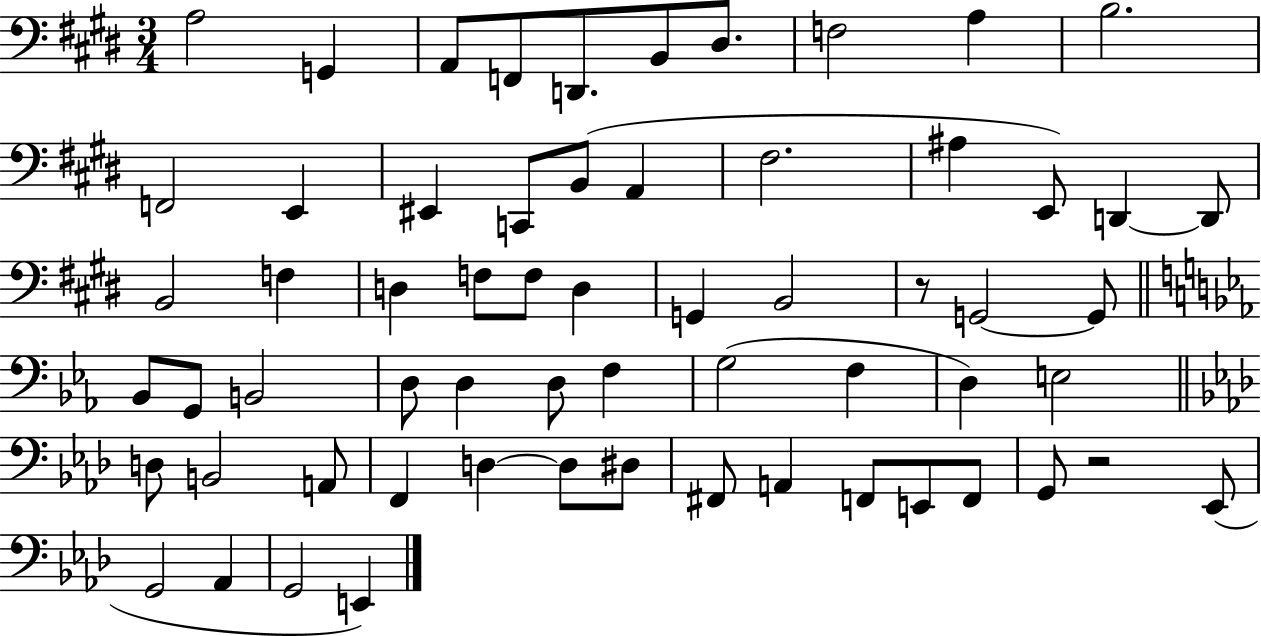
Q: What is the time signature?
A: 3/4